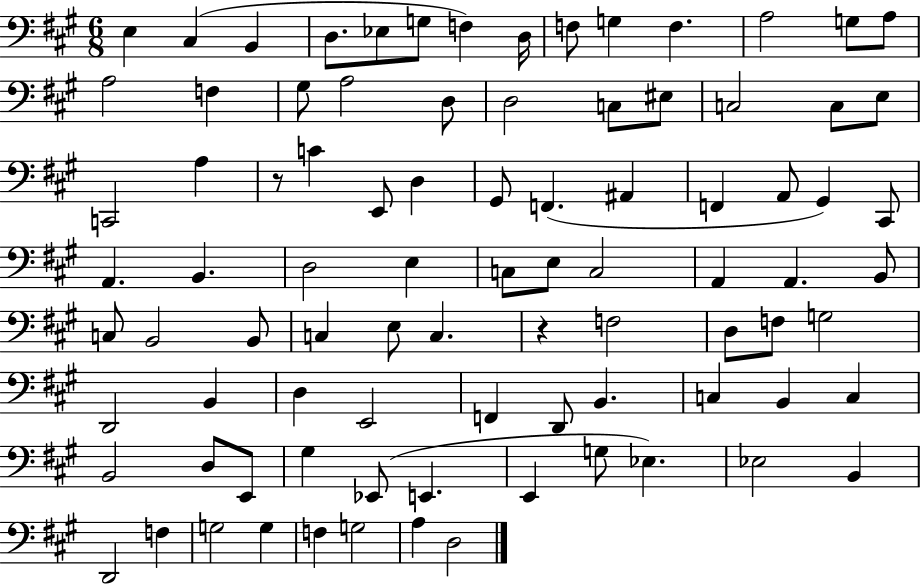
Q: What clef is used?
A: bass